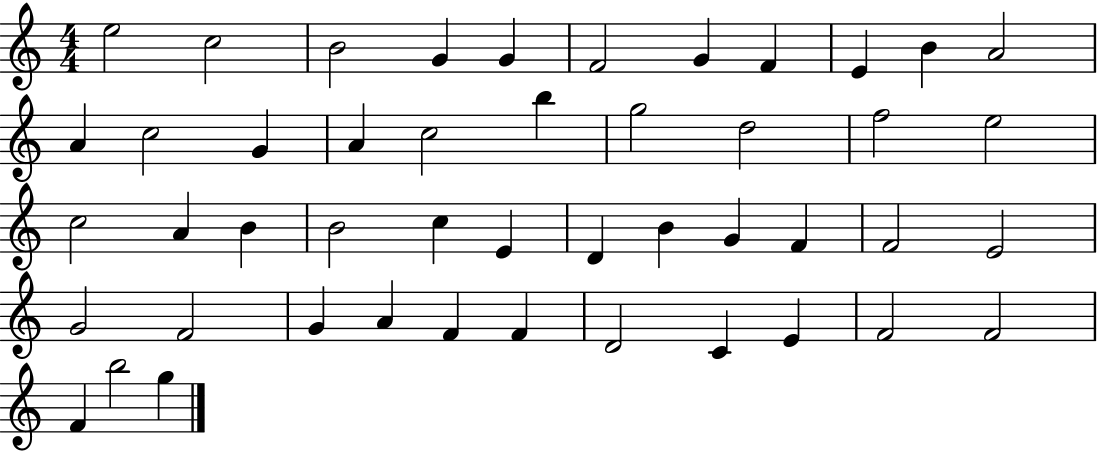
{
  \clef treble
  \numericTimeSignature
  \time 4/4
  \key c \major
  e''2 c''2 | b'2 g'4 g'4 | f'2 g'4 f'4 | e'4 b'4 a'2 | \break a'4 c''2 g'4 | a'4 c''2 b''4 | g''2 d''2 | f''2 e''2 | \break c''2 a'4 b'4 | b'2 c''4 e'4 | d'4 b'4 g'4 f'4 | f'2 e'2 | \break g'2 f'2 | g'4 a'4 f'4 f'4 | d'2 c'4 e'4 | f'2 f'2 | \break f'4 b''2 g''4 | \bar "|."
}